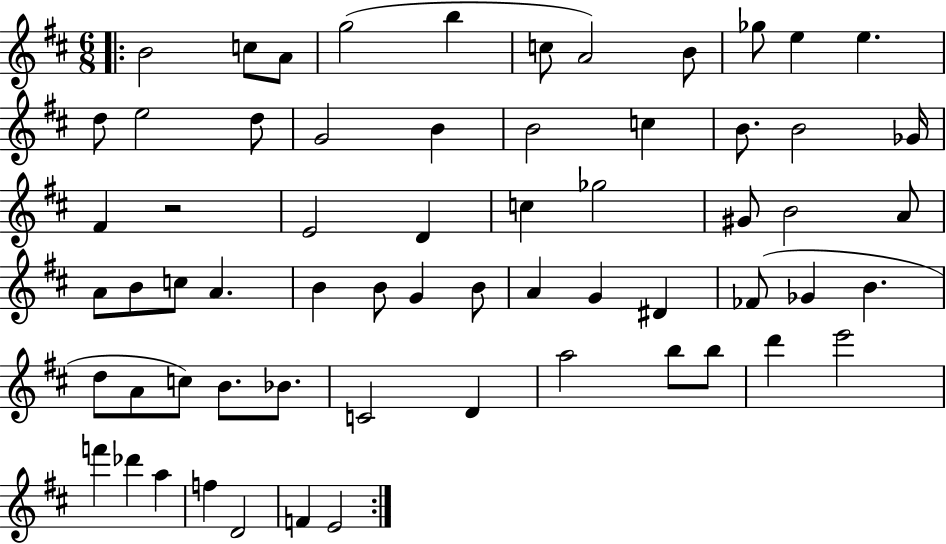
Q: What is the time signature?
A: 6/8